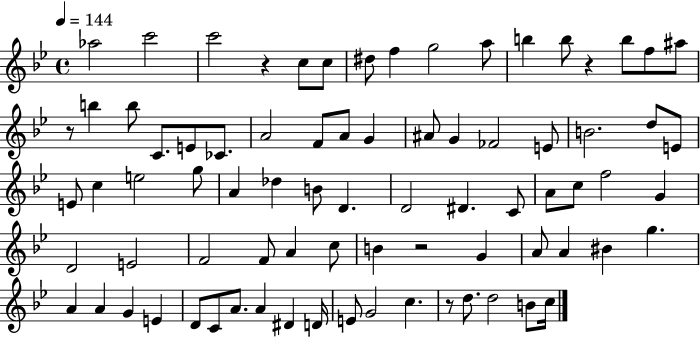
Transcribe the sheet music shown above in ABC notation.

X:1
T:
M:C
L:1/8
Q:1/4=144
K:Bb
_a4 c'4 | c'4 z2 c c | ^d f2 g4 a | =b2 =b z2 =b f ^a |
z =b2 =b C3/2 =E _C3/2 | A4 F A G2 | ^A G2 _F4 =E | =B6 d =E |
=E c2 =e4 g | A2 _d2 =B =D3 | D4 ^D3 C | A c f4 G2 |
D4 =E4 | F4 F A2 c | =B2 z4 G2 | A A2 ^B2 g3 |
A2 A2 G2 =E2 | D C A3/2 A2 ^D2 =D/2 | =E G4 c3 | z d3/2 d4 =B c/2 |]